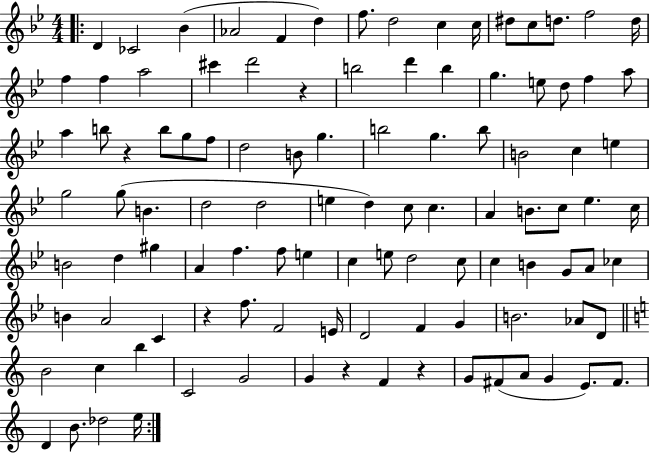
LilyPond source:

{
  \clef treble
  \numericTimeSignature
  \time 4/4
  \key bes \major
  \repeat volta 2 { \bar ".|:" d'4 ces'2 bes'4( | aes'2 f'4 d''4) | f''8. d''2 c''4 c''16 | dis''8 c''8 d''8. f''2 d''16 | \break f''4 f''4 a''2 | cis'''4 d'''2 r4 | b''2 d'''4 b''4 | g''4. e''8 d''8 f''4 a''8 | \break a''4 b''8 r4 b''8 g''8 f''8 | d''2 b'8 g''4. | b''2 g''4. b''8 | b'2 c''4 e''4 | \break g''2 g''8( b'4. | d''2 d''2 | e''4 d''4) c''8 c''4. | a'4 b'8. c''8 ees''4. c''16 | \break b'2 d''4 gis''4 | a'4 f''4. f''8 e''4 | c''4 e''8 d''2 c''8 | c''4 b'4 g'8 a'8 ces''4 | \break b'4 a'2 c'4 | r4 f''8. f'2 e'16 | d'2 f'4 g'4 | b'2. aes'8 d'8 | \break \bar "||" \break \key c \major b'2 c''4 b''4 | c'2 g'2 | g'4 r4 f'4 r4 | g'8 fis'8( a'8 g'4 e'8.) fis'8. | \break d'4 b'8. des''2 e''16 | }
}